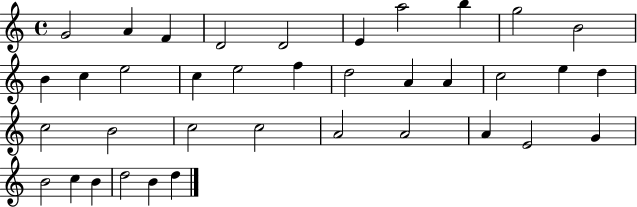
X:1
T:
M:C
L:1/8
K:C
G4 A2 F2 | D4 D4 | E2 a4 b2 | g4 B4 |
B2 c2 e4 | c2 e4 f2 | d4 A2 A2 | c4 e2 d2 |
c4 B4 | c4 c4 | A4 A4 | A2 E4 G2 |
B4 c2 B2 | d4 B2 d2 |]